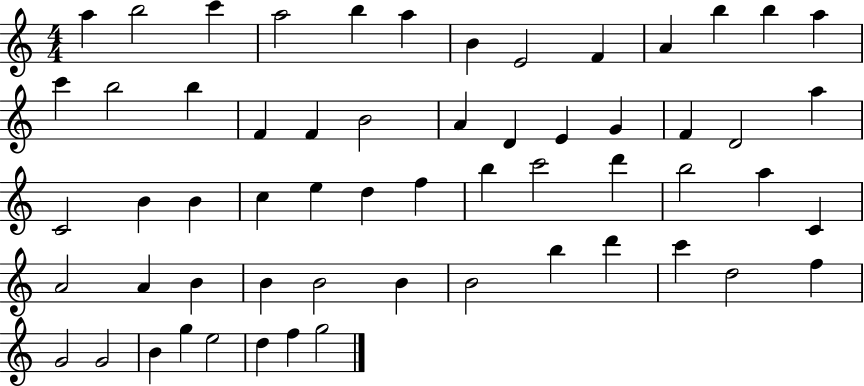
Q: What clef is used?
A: treble